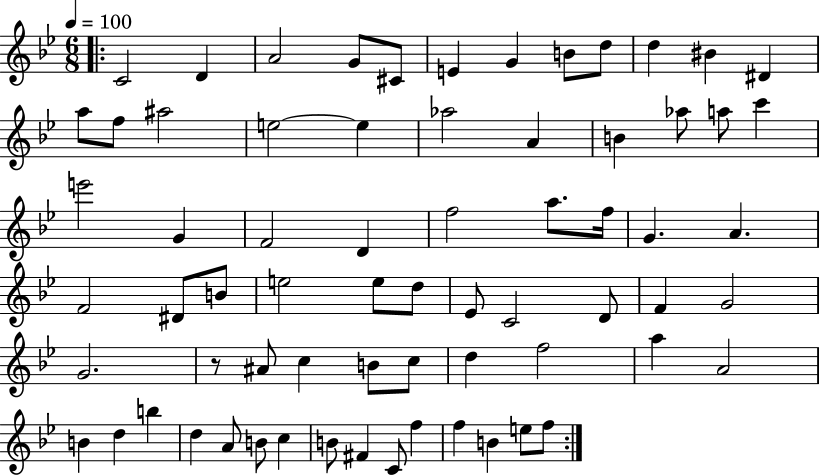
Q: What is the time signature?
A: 6/8